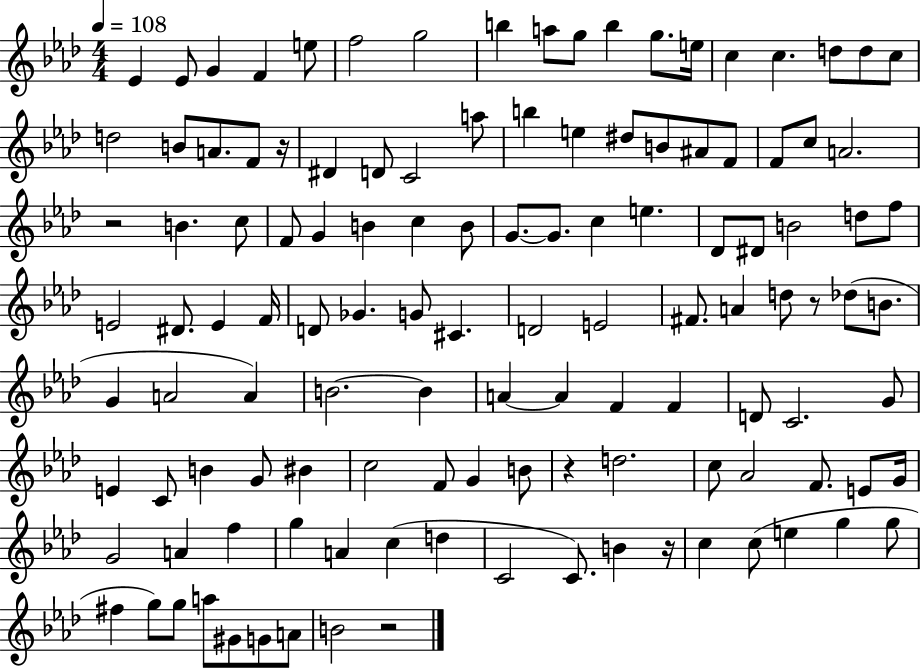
X:1
T:
M:4/4
L:1/8
Q:1/4=108
K:Ab
E2 E G2 F2 =e | f4 g4 | =b2 =a g =b2 g3/2 =e/2 | c2 c3 =d =d c |
=d4 =B =A3/2 F z/2 | ^D2 =D C4 =a | =b2 =e2 ^d =B ^A F | F c =A6 |
z4 =B3 c | F G2 =B2 c2 =B | G3/2- G3/2 c2 =e3 | D ^D =B4 =d f |
=E4 ^D3/2 =E2 F/2 | =D _G3 =G ^C3 | =D4 =E4 | ^F3/2 =A2 =d z (_d =B3/2 |
G2 =A4 =A2) | =B6- =B2 | =A2- =A2 F2 F2 | =D C6 G |
=E2 C =B2 G ^B2 | c4 F G2 =B | z2 =d6 | c A4 F3/2 =E G/2 |
G4 =A2 f2 | g2 =A2 (c2 =d2 | C4 C3/2) =B2 z/2 | c2 (c =e2 g2 g |
^f2 g) g =a ^G =G =A | =B4 z4 |]